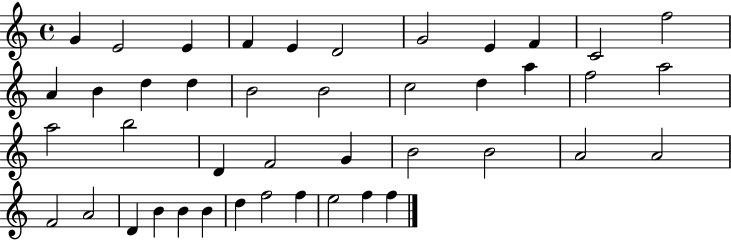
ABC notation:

X:1
T:
M:C
L:1/8
K:C
G2 E4 E2 | F2 E2 D4 | G4 E2 F2 | C4 f4 |
A2 B2 d2 d2 | B4 B4 | c4 d2 a2 | f4 a4 |
a4 b4 | D2 F4 G2 | B4 B4 | A4 A4 |
F4 A4 | D2 B2 B2 B2 | d2 f4 f2 | e4 f2 f2 |]